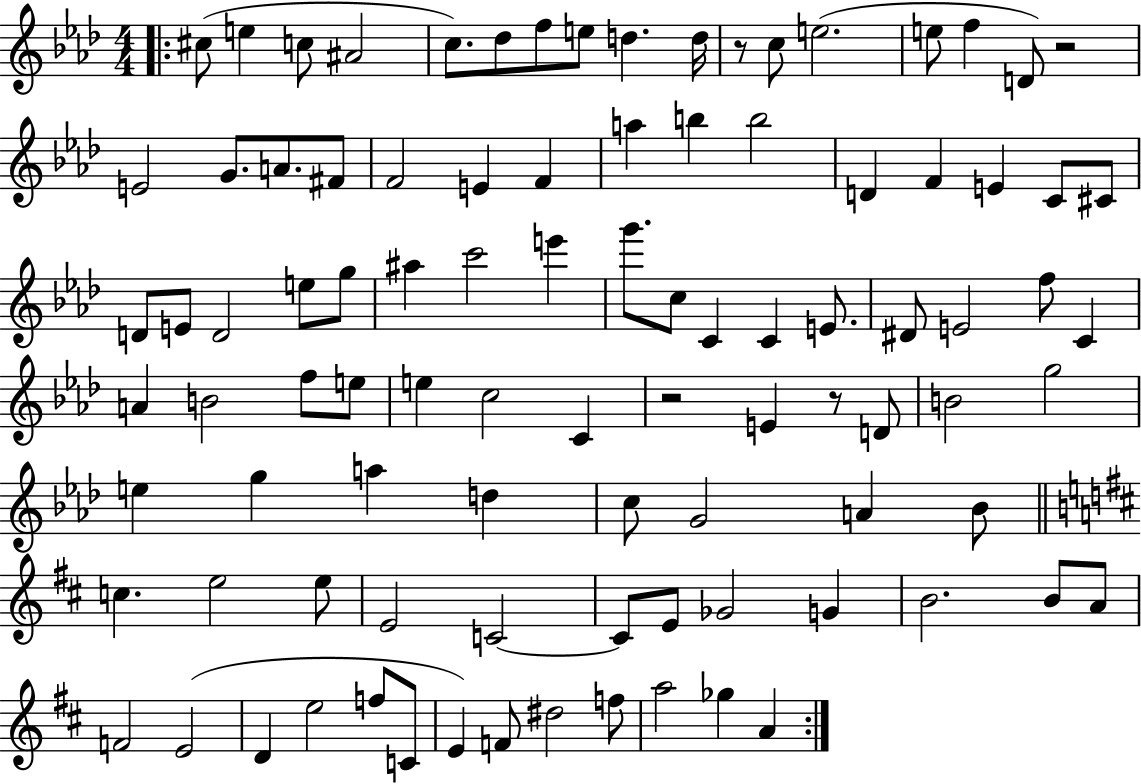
{
  \clef treble
  \numericTimeSignature
  \time 4/4
  \key aes \major
  \repeat volta 2 { \bar ".|:" cis''8( e''4 c''8 ais'2 | c''8.) des''8 f''8 e''8 d''4. d''16 | r8 c''8 e''2.( | e''8 f''4 d'8) r2 | \break e'2 g'8. a'8. fis'8 | f'2 e'4 f'4 | a''4 b''4 b''2 | d'4 f'4 e'4 c'8 cis'8 | \break d'8 e'8 d'2 e''8 g''8 | ais''4 c'''2 e'''4 | g'''8. c''8 c'4 c'4 e'8. | dis'8 e'2 f''8 c'4 | \break a'4 b'2 f''8 e''8 | e''4 c''2 c'4 | r2 e'4 r8 d'8 | b'2 g''2 | \break e''4 g''4 a''4 d''4 | c''8 g'2 a'4 bes'8 | \bar "||" \break \key d \major c''4. e''2 e''8 | e'2 c'2~ | c'8 e'8 ges'2 g'4 | b'2. b'8 a'8 | \break f'2 e'2( | d'4 e''2 f''8 c'8 | e'4) f'8 dis''2 f''8 | a''2 ges''4 a'4 | \break }
}